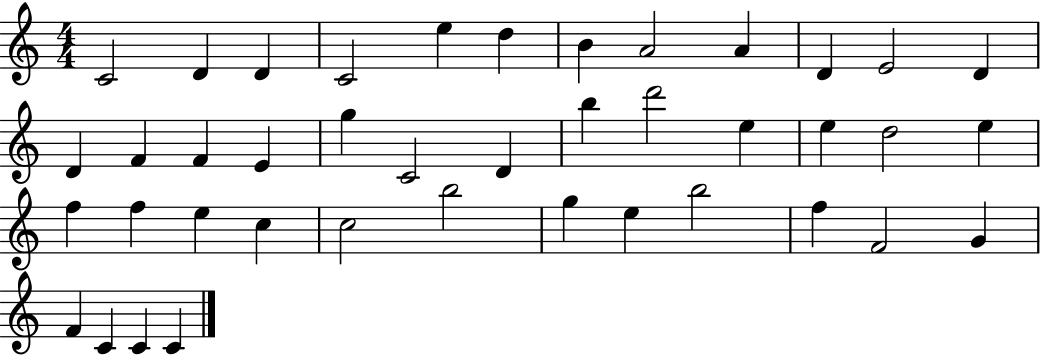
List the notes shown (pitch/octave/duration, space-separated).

C4/h D4/q D4/q C4/h E5/q D5/q B4/q A4/h A4/q D4/q E4/h D4/q D4/q F4/q F4/q E4/q G5/q C4/h D4/q B5/q D6/h E5/q E5/q D5/h E5/q F5/q F5/q E5/q C5/q C5/h B5/h G5/q E5/q B5/h F5/q F4/h G4/q F4/q C4/q C4/q C4/q